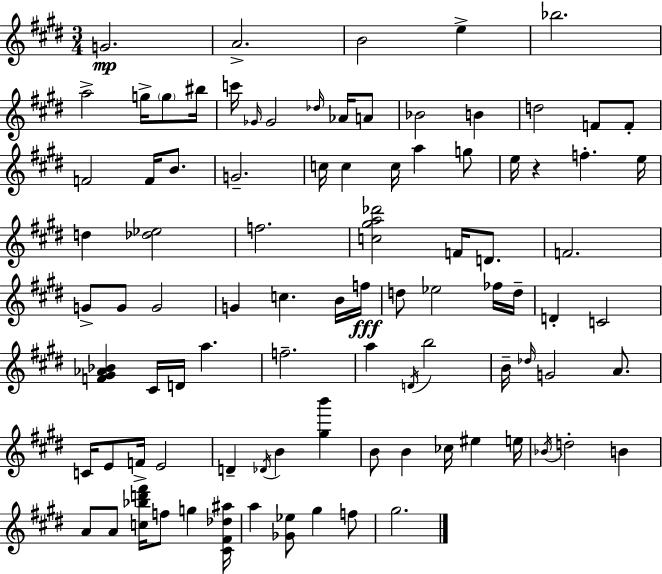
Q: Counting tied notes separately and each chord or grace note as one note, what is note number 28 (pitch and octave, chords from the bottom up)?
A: A5